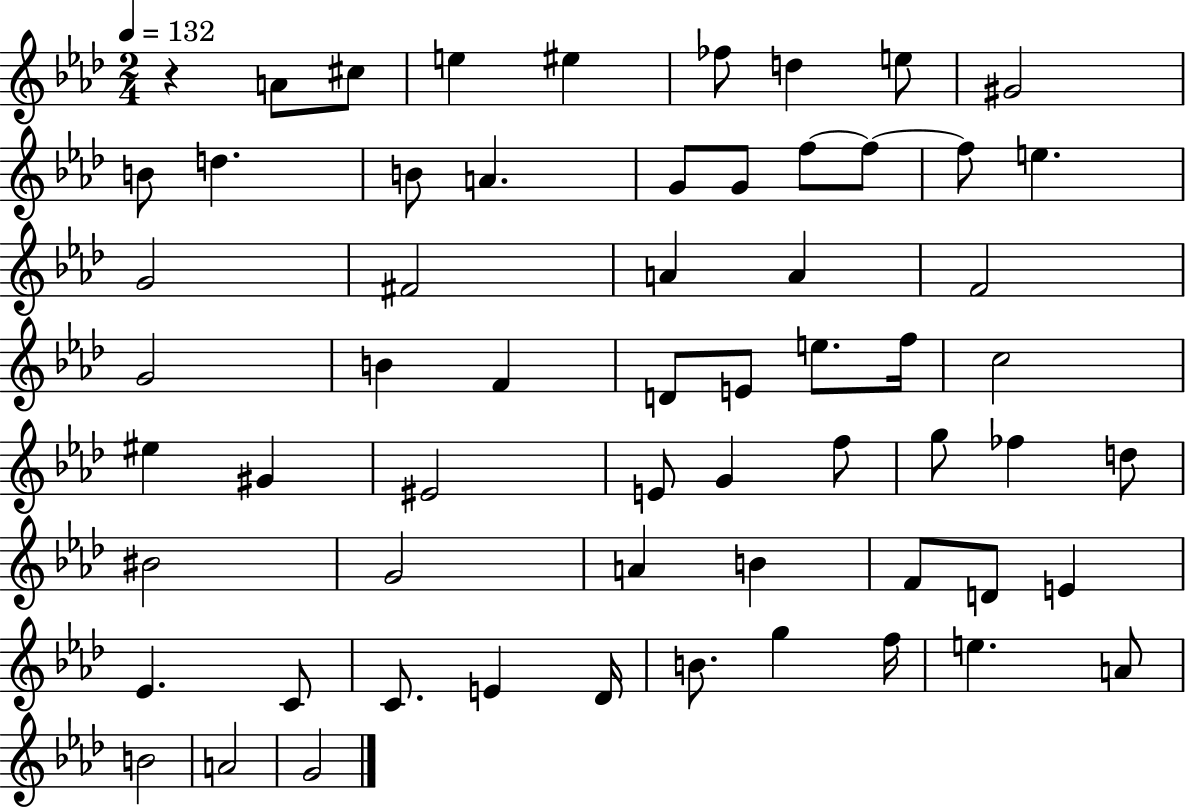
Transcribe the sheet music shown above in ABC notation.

X:1
T:
M:2/4
L:1/8
Q:1/4=132
K:Ab
z2 =A ^c | =e2 ^e2 | _f =d2 =e | ^G4 |
=B =d3 | =B =A3 | G G f- f- | f =e3 |
G4 | ^F4 | =A2 =A2 | F4 |
G4 | =B2 F2 | =D =E =e3/2 f/2 | c4 |
^e2 ^G2 | ^E4 | =E G2 f | g _f2 =d |
^B4 | G4 | =A2 =B2 | F =D =E2 |
E3 C | C3/2 =E2 D/2 | =B3/2 g2 f/2 | =e3 =A |
=B4 | =A4 | G4 |]